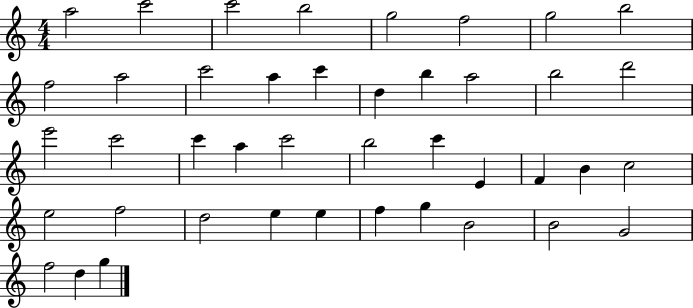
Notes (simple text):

A5/h C6/h C6/h B5/h G5/h F5/h G5/h B5/h F5/h A5/h C6/h A5/q C6/q D5/q B5/q A5/h B5/h D6/h E6/h C6/h C6/q A5/q C6/h B5/h C6/q E4/q F4/q B4/q C5/h E5/h F5/h D5/h E5/q E5/q F5/q G5/q B4/h B4/h G4/h F5/h D5/q G5/q